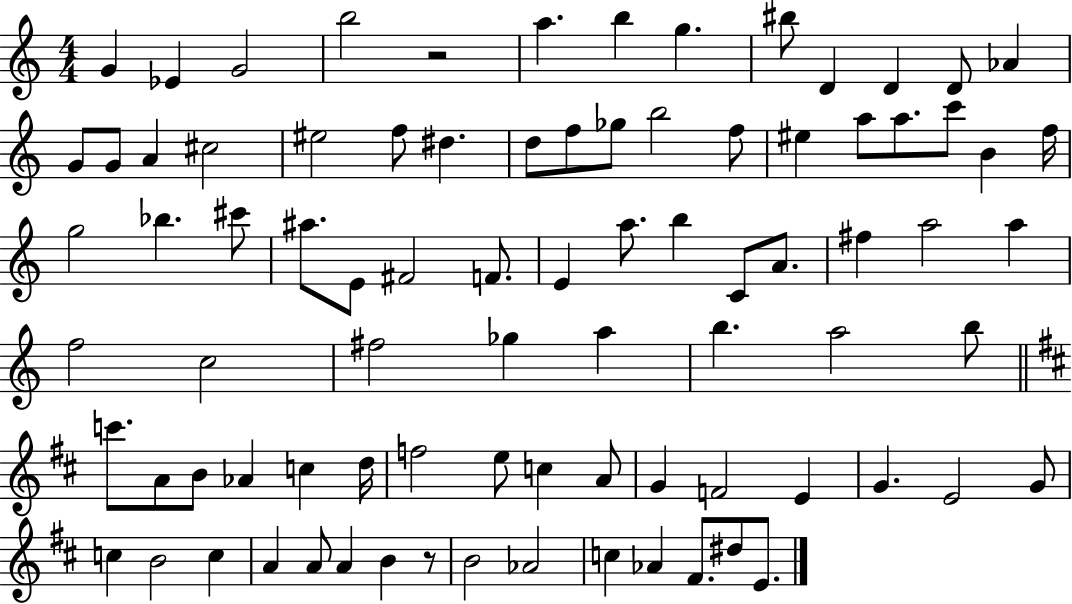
X:1
T:
M:4/4
L:1/8
K:C
G2 _E2 G4 | b4 z4 | a3 b2 g3 | ^b D2 D2 D _A2 |
G G A2 ^c4 | ^e4 f ^d3 | d f _g b4 f | ^e2 a a3/2 c' B2 f/2 |
g4 _b3 ^c' | ^a3/2 E ^F4 =F3/2 | E2 a3/2 b2 C A3/2 | ^f2 a4 a2 |
f4 c4 | ^f4 _g2 a2 | b3 a4 b ||
K:Bm
=c'3/2 A B _A2 =c2 d/2 | =f4 e =c2 A | G2 =F4 E2 | G3 E4 G |
=c2 B4 =c2 | A2 A A2 B2 z | B4 _A4 | =c2 _A2 F3/2 ^d E3/2 |]